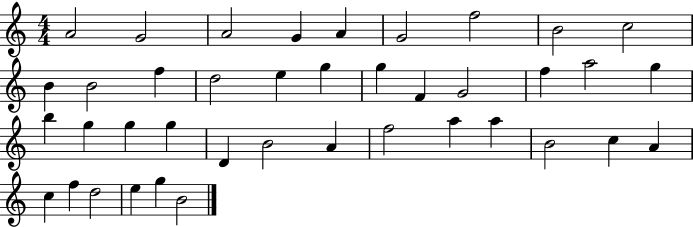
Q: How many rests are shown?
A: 0